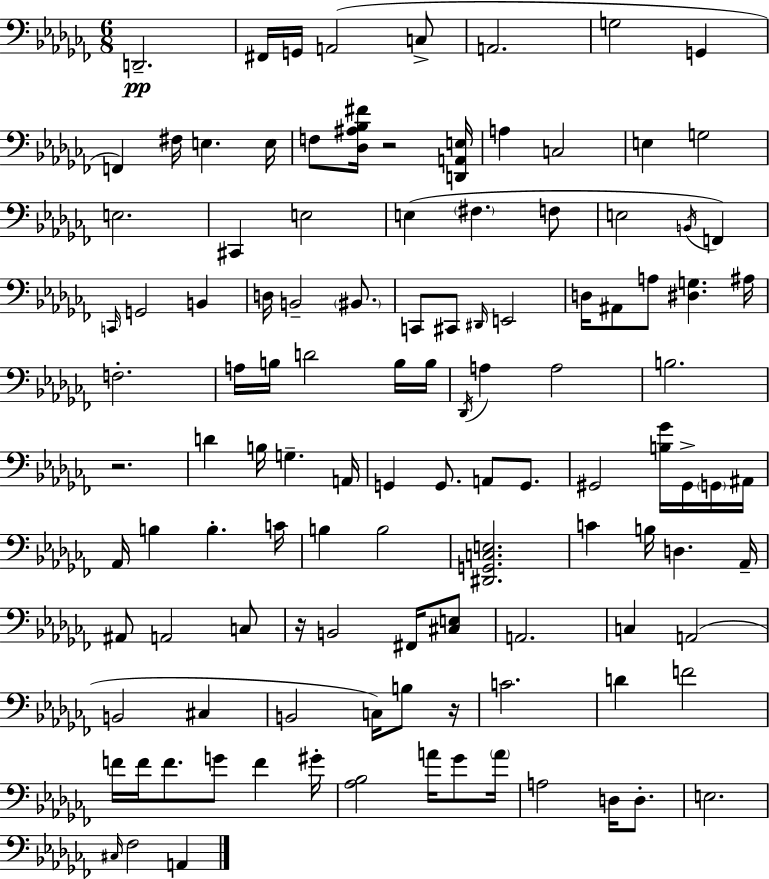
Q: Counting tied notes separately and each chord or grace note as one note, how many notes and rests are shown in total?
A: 115